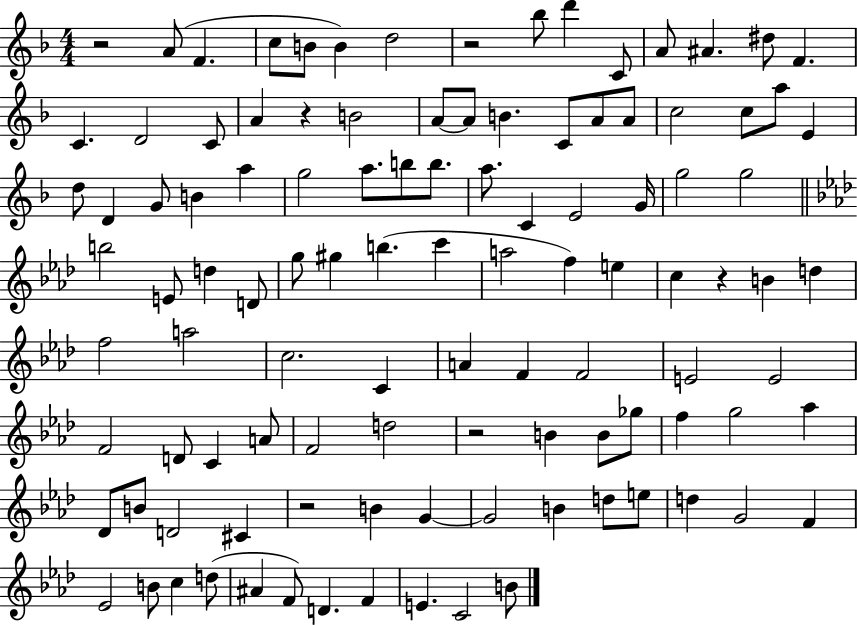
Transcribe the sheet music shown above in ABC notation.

X:1
T:
M:4/4
L:1/8
K:F
z4 (A F3 | c =B =B2) d4 | z4 b d'2 C | A ^A3 ^d F3 |
C3 D4 C | A2 z2 =B4 | A- A =B3 C A A | c4 c a E2 |
d D2 G =B2 a2 | g4 a3/2 =b =b3/2 | a3/2 C2 E4 G/2 | g4 g4 ||
K:Fm
=b4 =E =d2 =D | g ^g2 (=b3 c'2 | =a4 f2) =e2 | c2 z2 =B2 =d2 |
f4 =a4 | c6 C2 | =A2 F2 F4 | =E4 =E4 |
F4 =D C2 =A | F4 =d4 | z4 =B2 =B _g | f2 g4 a2 |
D =B =D4 ^C2 | z4 =B2 G2- | G4 =B2 =d =e | =d2 G4 F2 |
E4 =B c2 (=d | ^A2 F) =D3 F2 | =E3 C4 =B |]